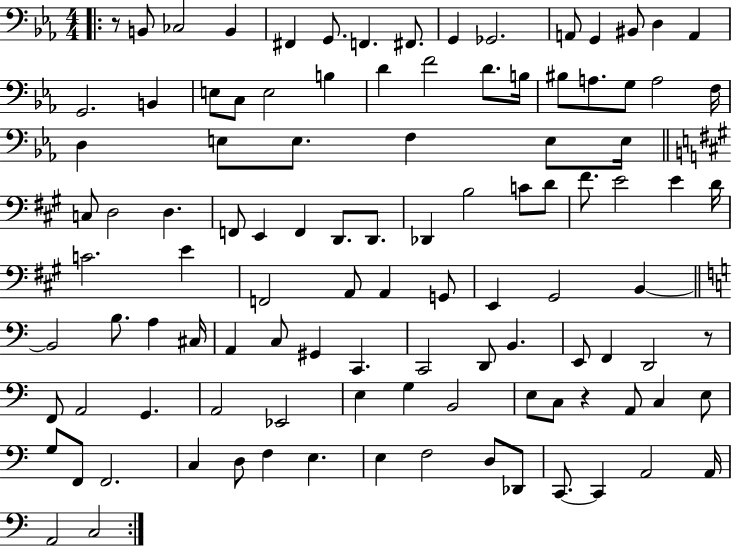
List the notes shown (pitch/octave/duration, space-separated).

R/e B2/e Cb3/h B2/q F#2/q G2/e. F2/q. F#2/e. G2/q Gb2/h. A2/e G2/q B#2/e D3/q A2/q G2/h. B2/q E3/e C3/e E3/h B3/q D4/q F4/h D4/e. B3/s B#3/e A3/e. G3/e A3/h F3/s D3/q E3/e E3/e. F3/q E3/e E3/s C3/e D3/h D3/q. F2/e E2/q F2/q D2/e. D2/e. Db2/q B3/h C4/e D4/e F#4/e. E4/h E4/q D4/s C4/h. E4/q F2/h A2/e A2/q G2/e E2/q G#2/h B2/q B2/h B3/e. A3/q C#3/s A2/q C3/e G#2/q C2/q. C2/h D2/e B2/q. E2/e F2/q D2/h R/e F2/e A2/h G2/q. A2/h Eb2/h E3/q G3/q B2/h E3/e C3/e R/q A2/e C3/q E3/e G3/e F2/e F2/h. C3/q D3/e F3/q E3/q. E3/q F3/h D3/e Db2/e C2/e. C2/q A2/h A2/s A2/h C3/h